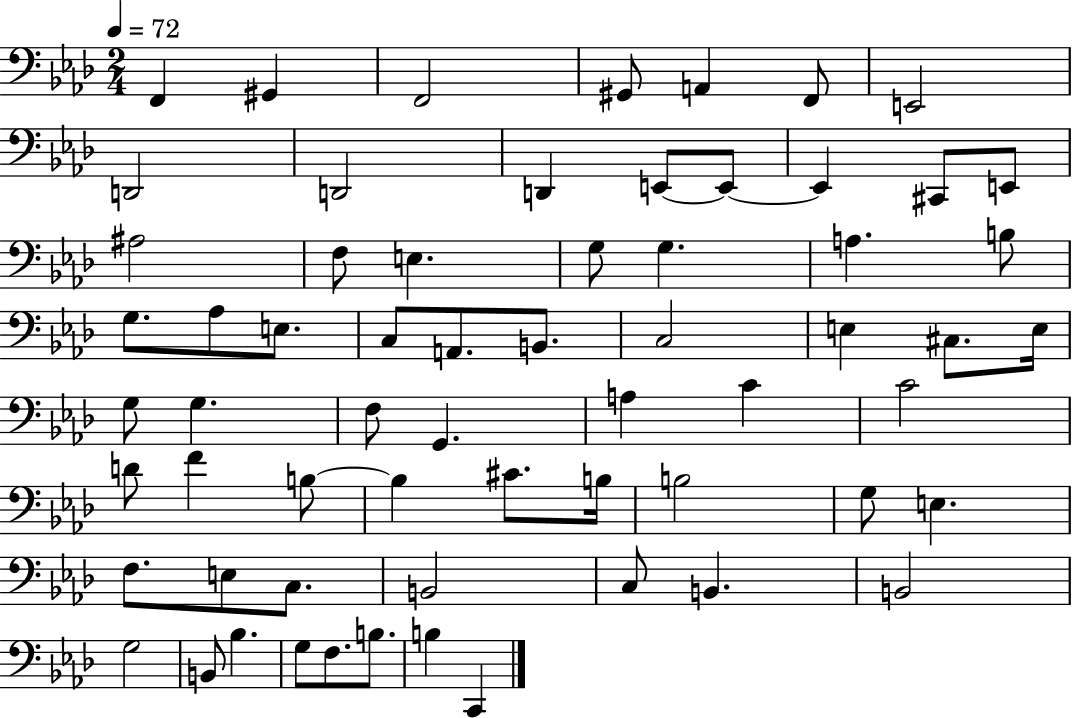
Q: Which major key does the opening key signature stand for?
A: Ab major